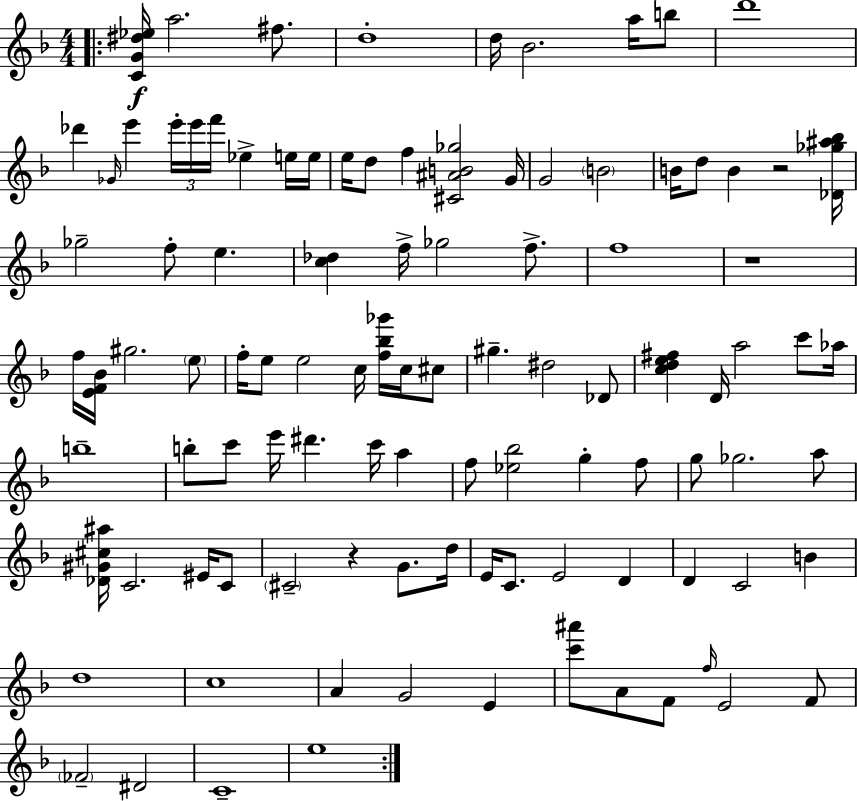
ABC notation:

X:1
T:
M:4/4
L:1/8
K:Dm
|: !f![CG^d_e]/2 a6 ^f3/2 | .d8 | d/2 B6 a/2 =b | d'8 |
_d'2 {_G/2} e'2 (3.e'/2 e'/2 f'/2 !accent!_e2 =e/2 =e/2 | e/2 d f2 [^C^A=B_g]4 =G/2 | G4 =B4 | =B/2 d =B2 z4 [_D_g^a_b]/2 |
!tenuto!_g4 .f e3 | [c_d]2 !accent!f/2 _g4 !accent!f3/2 | f8 | z8 |
f/2 [EFB]/2 ^g6 e | .f/2 e e4 c/2 [fb_g']/2 c/2 ^c | !tenuto!^g3 ^d4 _D | [cde^f]2 D/2 a4 c' _a/2 |
!tenuto!=b8 | .=b c' e'/2 ^d'3 c'/2 a2 | f [_eb]4 .g2 f | g _g6 a |
[_D^G^c^a]/2 =C6 ^E/2 =C | !tenuto!^C4 z2 G3/2 d/2 | E/2 C3/2 E4 D2 | D2 C4 =B2 |
d8 | c8 | A2 G4 E2 | [c'^a'] =A F {f/2} E4 F |
!tenuto!_F4 ^D4 | !tenuto!C8 | e8 :|